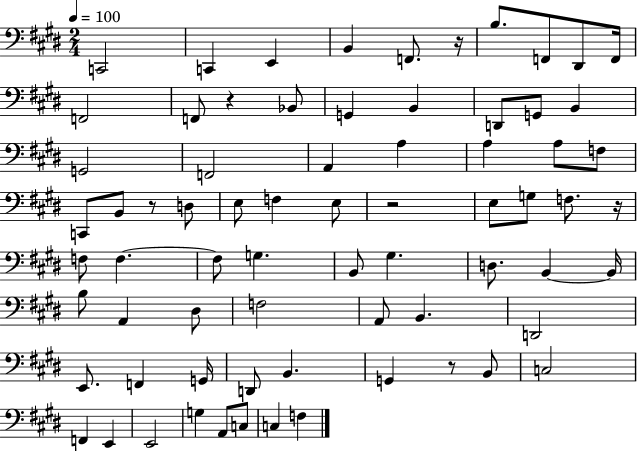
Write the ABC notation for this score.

X:1
T:
M:2/4
L:1/8
Q:1/4=100
K:E clef=bass
=C,,4 | =C,,2 E,,2 | B,,2 =F,,3/2 z/2 | B,3/2 =F,, D,, =F,,/2 |
=F,,4 | =F,, z2 _B,, | =G,,2 B,,2 | =D,, =G,, B,,2 |
=G,,4 | =F,,4 | A,,2 A,2 | A,2 A, =F, |
=C,, B,, z =D, | E, =F,2 E, | z4 | E, =G, =F,3/2 z/2 |
=F, =F,3- | =F, =G,3 | B,, G,3 | =D,3/2 B,,2- B,,/2 |
B, A,,2 D, | =F,4 | A,, B,,3 | =D,,4 |
E,,3/2 =F,,2 =G,,/2 | =D,, B,,3 | =G,,2 z B,, | =C,4 |
=F,,2 E,,2 | E,,4 | =G,2 A,, =C, | =C,2 =F,2 |]